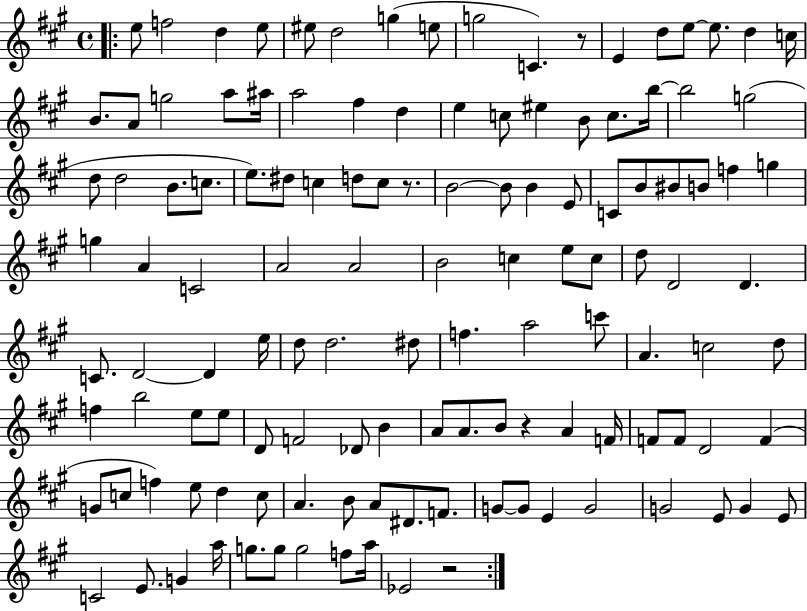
E5/e F5/h D5/q E5/e E#5/e D5/h G5/q E5/e G5/h C4/q. R/e E4/q D5/e E5/e E5/e. D5/q C5/s B4/e. A4/e G5/h A5/e A#5/s A5/h F#5/q D5/q E5/q C5/e E#5/q B4/e C5/e. B5/s B5/h G5/h D5/e D5/h B4/e. C5/e. E5/e. D#5/e C5/q D5/e C5/e R/e. B4/h B4/e B4/q E4/e C4/e B4/e B#4/e B4/e F5/q G5/q G5/q A4/q C4/h A4/h A4/h B4/h C5/q E5/e C5/e D5/e D4/h D4/q. C4/e. D4/h D4/q E5/s D5/e D5/h. D#5/e F5/q. A5/h C6/e A4/q. C5/h D5/e F5/q B5/h E5/e E5/e D4/e F4/h Db4/e B4/q A4/e A4/e. B4/e R/q A4/q F4/s F4/e F4/e D4/h F4/q G4/e C5/e F5/q E5/e D5/q C5/e A4/q. B4/e A4/e D#4/e. F4/e. G4/e G4/e E4/q G4/h G4/h E4/e G4/q E4/e C4/h E4/e. G4/q A5/s G5/e. G5/e G5/h F5/e A5/s Eb4/h R/h